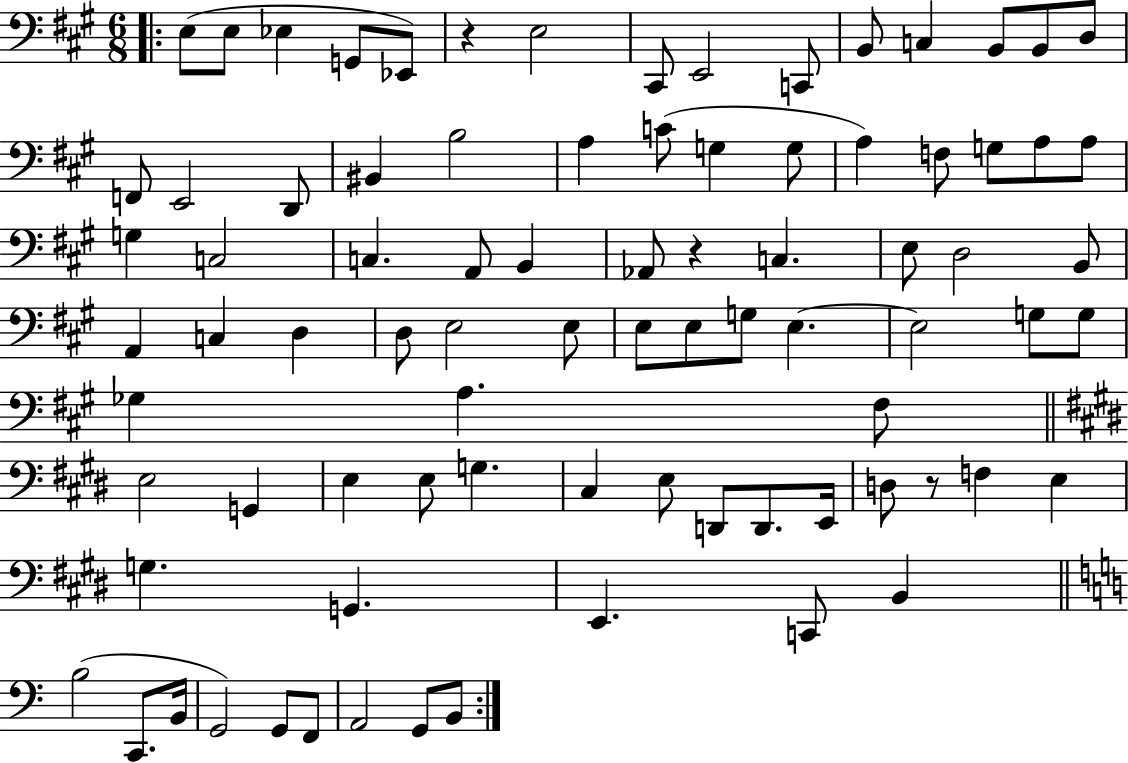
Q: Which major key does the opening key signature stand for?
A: A major